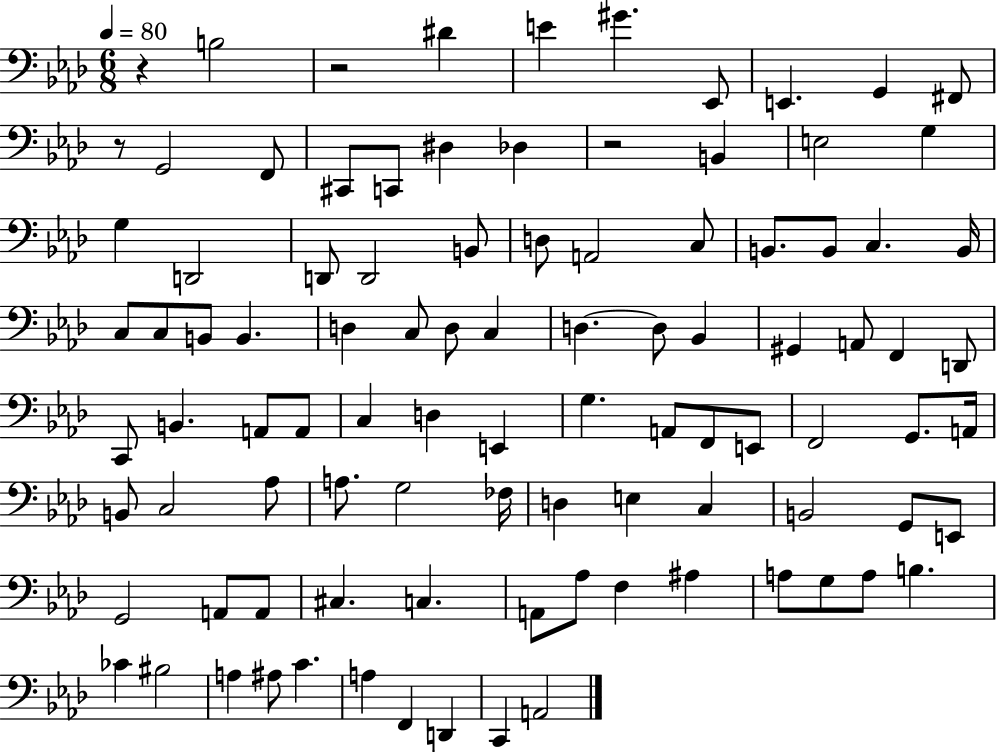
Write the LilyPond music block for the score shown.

{
  \clef bass
  \numericTimeSignature
  \time 6/8
  \key aes \major
  \tempo 4 = 80
  r4 b2 | r2 dis'4 | e'4 gis'4. ees,8 | e,4. g,4 fis,8 | \break r8 g,2 f,8 | cis,8 c,8 dis4 des4 | r2 b,4 | e2 g4 | \break g4 d,2 | d,8 d,2 b,8 | d8 a,2 c8 | b,8. b,8 c4. b,16 | \break c8 c8 b,8 b,4. | d4 c8 d8 c4 | d4.~ d8 bes,4 | gis,4 a,8 f,4 d,8 | \break c,8 b,4. a,8 a,8 | c4 d4 e,4 | g4. a,8 f,8 e,8 | f,2 g,8. a,16 | \break b,8 c2 aes8 | a8. g2 fes16 | d4 e4 c4 | b,2 g,8 e,8 | \break g,2 a,8 a,8 | cis4. c4. | a,8 aes8 f4 ais4 | a8 g8 a8 b4. | \break ces'4 bis2 | a4 ais8 c'4. | a4 f,4 d,4 | c,4 a,2 | \break \bar "|."
}